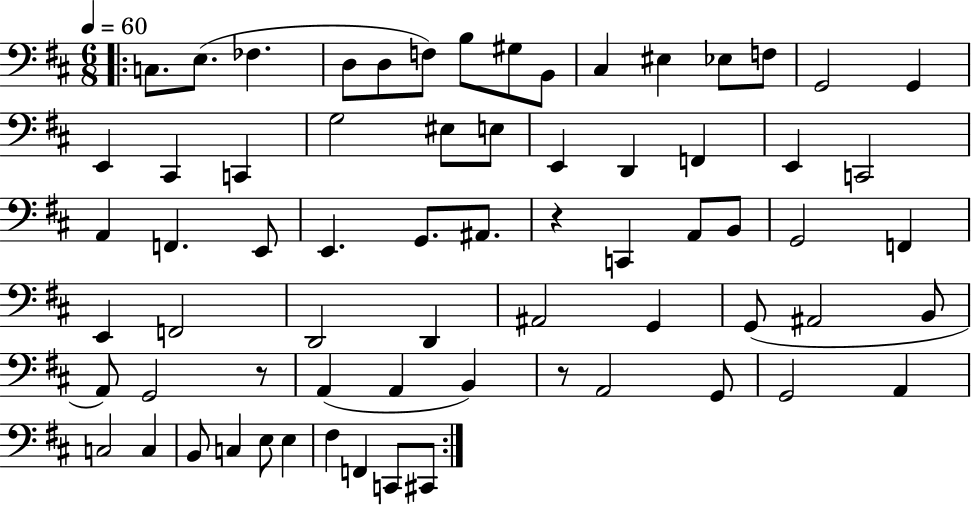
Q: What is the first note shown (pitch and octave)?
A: C3